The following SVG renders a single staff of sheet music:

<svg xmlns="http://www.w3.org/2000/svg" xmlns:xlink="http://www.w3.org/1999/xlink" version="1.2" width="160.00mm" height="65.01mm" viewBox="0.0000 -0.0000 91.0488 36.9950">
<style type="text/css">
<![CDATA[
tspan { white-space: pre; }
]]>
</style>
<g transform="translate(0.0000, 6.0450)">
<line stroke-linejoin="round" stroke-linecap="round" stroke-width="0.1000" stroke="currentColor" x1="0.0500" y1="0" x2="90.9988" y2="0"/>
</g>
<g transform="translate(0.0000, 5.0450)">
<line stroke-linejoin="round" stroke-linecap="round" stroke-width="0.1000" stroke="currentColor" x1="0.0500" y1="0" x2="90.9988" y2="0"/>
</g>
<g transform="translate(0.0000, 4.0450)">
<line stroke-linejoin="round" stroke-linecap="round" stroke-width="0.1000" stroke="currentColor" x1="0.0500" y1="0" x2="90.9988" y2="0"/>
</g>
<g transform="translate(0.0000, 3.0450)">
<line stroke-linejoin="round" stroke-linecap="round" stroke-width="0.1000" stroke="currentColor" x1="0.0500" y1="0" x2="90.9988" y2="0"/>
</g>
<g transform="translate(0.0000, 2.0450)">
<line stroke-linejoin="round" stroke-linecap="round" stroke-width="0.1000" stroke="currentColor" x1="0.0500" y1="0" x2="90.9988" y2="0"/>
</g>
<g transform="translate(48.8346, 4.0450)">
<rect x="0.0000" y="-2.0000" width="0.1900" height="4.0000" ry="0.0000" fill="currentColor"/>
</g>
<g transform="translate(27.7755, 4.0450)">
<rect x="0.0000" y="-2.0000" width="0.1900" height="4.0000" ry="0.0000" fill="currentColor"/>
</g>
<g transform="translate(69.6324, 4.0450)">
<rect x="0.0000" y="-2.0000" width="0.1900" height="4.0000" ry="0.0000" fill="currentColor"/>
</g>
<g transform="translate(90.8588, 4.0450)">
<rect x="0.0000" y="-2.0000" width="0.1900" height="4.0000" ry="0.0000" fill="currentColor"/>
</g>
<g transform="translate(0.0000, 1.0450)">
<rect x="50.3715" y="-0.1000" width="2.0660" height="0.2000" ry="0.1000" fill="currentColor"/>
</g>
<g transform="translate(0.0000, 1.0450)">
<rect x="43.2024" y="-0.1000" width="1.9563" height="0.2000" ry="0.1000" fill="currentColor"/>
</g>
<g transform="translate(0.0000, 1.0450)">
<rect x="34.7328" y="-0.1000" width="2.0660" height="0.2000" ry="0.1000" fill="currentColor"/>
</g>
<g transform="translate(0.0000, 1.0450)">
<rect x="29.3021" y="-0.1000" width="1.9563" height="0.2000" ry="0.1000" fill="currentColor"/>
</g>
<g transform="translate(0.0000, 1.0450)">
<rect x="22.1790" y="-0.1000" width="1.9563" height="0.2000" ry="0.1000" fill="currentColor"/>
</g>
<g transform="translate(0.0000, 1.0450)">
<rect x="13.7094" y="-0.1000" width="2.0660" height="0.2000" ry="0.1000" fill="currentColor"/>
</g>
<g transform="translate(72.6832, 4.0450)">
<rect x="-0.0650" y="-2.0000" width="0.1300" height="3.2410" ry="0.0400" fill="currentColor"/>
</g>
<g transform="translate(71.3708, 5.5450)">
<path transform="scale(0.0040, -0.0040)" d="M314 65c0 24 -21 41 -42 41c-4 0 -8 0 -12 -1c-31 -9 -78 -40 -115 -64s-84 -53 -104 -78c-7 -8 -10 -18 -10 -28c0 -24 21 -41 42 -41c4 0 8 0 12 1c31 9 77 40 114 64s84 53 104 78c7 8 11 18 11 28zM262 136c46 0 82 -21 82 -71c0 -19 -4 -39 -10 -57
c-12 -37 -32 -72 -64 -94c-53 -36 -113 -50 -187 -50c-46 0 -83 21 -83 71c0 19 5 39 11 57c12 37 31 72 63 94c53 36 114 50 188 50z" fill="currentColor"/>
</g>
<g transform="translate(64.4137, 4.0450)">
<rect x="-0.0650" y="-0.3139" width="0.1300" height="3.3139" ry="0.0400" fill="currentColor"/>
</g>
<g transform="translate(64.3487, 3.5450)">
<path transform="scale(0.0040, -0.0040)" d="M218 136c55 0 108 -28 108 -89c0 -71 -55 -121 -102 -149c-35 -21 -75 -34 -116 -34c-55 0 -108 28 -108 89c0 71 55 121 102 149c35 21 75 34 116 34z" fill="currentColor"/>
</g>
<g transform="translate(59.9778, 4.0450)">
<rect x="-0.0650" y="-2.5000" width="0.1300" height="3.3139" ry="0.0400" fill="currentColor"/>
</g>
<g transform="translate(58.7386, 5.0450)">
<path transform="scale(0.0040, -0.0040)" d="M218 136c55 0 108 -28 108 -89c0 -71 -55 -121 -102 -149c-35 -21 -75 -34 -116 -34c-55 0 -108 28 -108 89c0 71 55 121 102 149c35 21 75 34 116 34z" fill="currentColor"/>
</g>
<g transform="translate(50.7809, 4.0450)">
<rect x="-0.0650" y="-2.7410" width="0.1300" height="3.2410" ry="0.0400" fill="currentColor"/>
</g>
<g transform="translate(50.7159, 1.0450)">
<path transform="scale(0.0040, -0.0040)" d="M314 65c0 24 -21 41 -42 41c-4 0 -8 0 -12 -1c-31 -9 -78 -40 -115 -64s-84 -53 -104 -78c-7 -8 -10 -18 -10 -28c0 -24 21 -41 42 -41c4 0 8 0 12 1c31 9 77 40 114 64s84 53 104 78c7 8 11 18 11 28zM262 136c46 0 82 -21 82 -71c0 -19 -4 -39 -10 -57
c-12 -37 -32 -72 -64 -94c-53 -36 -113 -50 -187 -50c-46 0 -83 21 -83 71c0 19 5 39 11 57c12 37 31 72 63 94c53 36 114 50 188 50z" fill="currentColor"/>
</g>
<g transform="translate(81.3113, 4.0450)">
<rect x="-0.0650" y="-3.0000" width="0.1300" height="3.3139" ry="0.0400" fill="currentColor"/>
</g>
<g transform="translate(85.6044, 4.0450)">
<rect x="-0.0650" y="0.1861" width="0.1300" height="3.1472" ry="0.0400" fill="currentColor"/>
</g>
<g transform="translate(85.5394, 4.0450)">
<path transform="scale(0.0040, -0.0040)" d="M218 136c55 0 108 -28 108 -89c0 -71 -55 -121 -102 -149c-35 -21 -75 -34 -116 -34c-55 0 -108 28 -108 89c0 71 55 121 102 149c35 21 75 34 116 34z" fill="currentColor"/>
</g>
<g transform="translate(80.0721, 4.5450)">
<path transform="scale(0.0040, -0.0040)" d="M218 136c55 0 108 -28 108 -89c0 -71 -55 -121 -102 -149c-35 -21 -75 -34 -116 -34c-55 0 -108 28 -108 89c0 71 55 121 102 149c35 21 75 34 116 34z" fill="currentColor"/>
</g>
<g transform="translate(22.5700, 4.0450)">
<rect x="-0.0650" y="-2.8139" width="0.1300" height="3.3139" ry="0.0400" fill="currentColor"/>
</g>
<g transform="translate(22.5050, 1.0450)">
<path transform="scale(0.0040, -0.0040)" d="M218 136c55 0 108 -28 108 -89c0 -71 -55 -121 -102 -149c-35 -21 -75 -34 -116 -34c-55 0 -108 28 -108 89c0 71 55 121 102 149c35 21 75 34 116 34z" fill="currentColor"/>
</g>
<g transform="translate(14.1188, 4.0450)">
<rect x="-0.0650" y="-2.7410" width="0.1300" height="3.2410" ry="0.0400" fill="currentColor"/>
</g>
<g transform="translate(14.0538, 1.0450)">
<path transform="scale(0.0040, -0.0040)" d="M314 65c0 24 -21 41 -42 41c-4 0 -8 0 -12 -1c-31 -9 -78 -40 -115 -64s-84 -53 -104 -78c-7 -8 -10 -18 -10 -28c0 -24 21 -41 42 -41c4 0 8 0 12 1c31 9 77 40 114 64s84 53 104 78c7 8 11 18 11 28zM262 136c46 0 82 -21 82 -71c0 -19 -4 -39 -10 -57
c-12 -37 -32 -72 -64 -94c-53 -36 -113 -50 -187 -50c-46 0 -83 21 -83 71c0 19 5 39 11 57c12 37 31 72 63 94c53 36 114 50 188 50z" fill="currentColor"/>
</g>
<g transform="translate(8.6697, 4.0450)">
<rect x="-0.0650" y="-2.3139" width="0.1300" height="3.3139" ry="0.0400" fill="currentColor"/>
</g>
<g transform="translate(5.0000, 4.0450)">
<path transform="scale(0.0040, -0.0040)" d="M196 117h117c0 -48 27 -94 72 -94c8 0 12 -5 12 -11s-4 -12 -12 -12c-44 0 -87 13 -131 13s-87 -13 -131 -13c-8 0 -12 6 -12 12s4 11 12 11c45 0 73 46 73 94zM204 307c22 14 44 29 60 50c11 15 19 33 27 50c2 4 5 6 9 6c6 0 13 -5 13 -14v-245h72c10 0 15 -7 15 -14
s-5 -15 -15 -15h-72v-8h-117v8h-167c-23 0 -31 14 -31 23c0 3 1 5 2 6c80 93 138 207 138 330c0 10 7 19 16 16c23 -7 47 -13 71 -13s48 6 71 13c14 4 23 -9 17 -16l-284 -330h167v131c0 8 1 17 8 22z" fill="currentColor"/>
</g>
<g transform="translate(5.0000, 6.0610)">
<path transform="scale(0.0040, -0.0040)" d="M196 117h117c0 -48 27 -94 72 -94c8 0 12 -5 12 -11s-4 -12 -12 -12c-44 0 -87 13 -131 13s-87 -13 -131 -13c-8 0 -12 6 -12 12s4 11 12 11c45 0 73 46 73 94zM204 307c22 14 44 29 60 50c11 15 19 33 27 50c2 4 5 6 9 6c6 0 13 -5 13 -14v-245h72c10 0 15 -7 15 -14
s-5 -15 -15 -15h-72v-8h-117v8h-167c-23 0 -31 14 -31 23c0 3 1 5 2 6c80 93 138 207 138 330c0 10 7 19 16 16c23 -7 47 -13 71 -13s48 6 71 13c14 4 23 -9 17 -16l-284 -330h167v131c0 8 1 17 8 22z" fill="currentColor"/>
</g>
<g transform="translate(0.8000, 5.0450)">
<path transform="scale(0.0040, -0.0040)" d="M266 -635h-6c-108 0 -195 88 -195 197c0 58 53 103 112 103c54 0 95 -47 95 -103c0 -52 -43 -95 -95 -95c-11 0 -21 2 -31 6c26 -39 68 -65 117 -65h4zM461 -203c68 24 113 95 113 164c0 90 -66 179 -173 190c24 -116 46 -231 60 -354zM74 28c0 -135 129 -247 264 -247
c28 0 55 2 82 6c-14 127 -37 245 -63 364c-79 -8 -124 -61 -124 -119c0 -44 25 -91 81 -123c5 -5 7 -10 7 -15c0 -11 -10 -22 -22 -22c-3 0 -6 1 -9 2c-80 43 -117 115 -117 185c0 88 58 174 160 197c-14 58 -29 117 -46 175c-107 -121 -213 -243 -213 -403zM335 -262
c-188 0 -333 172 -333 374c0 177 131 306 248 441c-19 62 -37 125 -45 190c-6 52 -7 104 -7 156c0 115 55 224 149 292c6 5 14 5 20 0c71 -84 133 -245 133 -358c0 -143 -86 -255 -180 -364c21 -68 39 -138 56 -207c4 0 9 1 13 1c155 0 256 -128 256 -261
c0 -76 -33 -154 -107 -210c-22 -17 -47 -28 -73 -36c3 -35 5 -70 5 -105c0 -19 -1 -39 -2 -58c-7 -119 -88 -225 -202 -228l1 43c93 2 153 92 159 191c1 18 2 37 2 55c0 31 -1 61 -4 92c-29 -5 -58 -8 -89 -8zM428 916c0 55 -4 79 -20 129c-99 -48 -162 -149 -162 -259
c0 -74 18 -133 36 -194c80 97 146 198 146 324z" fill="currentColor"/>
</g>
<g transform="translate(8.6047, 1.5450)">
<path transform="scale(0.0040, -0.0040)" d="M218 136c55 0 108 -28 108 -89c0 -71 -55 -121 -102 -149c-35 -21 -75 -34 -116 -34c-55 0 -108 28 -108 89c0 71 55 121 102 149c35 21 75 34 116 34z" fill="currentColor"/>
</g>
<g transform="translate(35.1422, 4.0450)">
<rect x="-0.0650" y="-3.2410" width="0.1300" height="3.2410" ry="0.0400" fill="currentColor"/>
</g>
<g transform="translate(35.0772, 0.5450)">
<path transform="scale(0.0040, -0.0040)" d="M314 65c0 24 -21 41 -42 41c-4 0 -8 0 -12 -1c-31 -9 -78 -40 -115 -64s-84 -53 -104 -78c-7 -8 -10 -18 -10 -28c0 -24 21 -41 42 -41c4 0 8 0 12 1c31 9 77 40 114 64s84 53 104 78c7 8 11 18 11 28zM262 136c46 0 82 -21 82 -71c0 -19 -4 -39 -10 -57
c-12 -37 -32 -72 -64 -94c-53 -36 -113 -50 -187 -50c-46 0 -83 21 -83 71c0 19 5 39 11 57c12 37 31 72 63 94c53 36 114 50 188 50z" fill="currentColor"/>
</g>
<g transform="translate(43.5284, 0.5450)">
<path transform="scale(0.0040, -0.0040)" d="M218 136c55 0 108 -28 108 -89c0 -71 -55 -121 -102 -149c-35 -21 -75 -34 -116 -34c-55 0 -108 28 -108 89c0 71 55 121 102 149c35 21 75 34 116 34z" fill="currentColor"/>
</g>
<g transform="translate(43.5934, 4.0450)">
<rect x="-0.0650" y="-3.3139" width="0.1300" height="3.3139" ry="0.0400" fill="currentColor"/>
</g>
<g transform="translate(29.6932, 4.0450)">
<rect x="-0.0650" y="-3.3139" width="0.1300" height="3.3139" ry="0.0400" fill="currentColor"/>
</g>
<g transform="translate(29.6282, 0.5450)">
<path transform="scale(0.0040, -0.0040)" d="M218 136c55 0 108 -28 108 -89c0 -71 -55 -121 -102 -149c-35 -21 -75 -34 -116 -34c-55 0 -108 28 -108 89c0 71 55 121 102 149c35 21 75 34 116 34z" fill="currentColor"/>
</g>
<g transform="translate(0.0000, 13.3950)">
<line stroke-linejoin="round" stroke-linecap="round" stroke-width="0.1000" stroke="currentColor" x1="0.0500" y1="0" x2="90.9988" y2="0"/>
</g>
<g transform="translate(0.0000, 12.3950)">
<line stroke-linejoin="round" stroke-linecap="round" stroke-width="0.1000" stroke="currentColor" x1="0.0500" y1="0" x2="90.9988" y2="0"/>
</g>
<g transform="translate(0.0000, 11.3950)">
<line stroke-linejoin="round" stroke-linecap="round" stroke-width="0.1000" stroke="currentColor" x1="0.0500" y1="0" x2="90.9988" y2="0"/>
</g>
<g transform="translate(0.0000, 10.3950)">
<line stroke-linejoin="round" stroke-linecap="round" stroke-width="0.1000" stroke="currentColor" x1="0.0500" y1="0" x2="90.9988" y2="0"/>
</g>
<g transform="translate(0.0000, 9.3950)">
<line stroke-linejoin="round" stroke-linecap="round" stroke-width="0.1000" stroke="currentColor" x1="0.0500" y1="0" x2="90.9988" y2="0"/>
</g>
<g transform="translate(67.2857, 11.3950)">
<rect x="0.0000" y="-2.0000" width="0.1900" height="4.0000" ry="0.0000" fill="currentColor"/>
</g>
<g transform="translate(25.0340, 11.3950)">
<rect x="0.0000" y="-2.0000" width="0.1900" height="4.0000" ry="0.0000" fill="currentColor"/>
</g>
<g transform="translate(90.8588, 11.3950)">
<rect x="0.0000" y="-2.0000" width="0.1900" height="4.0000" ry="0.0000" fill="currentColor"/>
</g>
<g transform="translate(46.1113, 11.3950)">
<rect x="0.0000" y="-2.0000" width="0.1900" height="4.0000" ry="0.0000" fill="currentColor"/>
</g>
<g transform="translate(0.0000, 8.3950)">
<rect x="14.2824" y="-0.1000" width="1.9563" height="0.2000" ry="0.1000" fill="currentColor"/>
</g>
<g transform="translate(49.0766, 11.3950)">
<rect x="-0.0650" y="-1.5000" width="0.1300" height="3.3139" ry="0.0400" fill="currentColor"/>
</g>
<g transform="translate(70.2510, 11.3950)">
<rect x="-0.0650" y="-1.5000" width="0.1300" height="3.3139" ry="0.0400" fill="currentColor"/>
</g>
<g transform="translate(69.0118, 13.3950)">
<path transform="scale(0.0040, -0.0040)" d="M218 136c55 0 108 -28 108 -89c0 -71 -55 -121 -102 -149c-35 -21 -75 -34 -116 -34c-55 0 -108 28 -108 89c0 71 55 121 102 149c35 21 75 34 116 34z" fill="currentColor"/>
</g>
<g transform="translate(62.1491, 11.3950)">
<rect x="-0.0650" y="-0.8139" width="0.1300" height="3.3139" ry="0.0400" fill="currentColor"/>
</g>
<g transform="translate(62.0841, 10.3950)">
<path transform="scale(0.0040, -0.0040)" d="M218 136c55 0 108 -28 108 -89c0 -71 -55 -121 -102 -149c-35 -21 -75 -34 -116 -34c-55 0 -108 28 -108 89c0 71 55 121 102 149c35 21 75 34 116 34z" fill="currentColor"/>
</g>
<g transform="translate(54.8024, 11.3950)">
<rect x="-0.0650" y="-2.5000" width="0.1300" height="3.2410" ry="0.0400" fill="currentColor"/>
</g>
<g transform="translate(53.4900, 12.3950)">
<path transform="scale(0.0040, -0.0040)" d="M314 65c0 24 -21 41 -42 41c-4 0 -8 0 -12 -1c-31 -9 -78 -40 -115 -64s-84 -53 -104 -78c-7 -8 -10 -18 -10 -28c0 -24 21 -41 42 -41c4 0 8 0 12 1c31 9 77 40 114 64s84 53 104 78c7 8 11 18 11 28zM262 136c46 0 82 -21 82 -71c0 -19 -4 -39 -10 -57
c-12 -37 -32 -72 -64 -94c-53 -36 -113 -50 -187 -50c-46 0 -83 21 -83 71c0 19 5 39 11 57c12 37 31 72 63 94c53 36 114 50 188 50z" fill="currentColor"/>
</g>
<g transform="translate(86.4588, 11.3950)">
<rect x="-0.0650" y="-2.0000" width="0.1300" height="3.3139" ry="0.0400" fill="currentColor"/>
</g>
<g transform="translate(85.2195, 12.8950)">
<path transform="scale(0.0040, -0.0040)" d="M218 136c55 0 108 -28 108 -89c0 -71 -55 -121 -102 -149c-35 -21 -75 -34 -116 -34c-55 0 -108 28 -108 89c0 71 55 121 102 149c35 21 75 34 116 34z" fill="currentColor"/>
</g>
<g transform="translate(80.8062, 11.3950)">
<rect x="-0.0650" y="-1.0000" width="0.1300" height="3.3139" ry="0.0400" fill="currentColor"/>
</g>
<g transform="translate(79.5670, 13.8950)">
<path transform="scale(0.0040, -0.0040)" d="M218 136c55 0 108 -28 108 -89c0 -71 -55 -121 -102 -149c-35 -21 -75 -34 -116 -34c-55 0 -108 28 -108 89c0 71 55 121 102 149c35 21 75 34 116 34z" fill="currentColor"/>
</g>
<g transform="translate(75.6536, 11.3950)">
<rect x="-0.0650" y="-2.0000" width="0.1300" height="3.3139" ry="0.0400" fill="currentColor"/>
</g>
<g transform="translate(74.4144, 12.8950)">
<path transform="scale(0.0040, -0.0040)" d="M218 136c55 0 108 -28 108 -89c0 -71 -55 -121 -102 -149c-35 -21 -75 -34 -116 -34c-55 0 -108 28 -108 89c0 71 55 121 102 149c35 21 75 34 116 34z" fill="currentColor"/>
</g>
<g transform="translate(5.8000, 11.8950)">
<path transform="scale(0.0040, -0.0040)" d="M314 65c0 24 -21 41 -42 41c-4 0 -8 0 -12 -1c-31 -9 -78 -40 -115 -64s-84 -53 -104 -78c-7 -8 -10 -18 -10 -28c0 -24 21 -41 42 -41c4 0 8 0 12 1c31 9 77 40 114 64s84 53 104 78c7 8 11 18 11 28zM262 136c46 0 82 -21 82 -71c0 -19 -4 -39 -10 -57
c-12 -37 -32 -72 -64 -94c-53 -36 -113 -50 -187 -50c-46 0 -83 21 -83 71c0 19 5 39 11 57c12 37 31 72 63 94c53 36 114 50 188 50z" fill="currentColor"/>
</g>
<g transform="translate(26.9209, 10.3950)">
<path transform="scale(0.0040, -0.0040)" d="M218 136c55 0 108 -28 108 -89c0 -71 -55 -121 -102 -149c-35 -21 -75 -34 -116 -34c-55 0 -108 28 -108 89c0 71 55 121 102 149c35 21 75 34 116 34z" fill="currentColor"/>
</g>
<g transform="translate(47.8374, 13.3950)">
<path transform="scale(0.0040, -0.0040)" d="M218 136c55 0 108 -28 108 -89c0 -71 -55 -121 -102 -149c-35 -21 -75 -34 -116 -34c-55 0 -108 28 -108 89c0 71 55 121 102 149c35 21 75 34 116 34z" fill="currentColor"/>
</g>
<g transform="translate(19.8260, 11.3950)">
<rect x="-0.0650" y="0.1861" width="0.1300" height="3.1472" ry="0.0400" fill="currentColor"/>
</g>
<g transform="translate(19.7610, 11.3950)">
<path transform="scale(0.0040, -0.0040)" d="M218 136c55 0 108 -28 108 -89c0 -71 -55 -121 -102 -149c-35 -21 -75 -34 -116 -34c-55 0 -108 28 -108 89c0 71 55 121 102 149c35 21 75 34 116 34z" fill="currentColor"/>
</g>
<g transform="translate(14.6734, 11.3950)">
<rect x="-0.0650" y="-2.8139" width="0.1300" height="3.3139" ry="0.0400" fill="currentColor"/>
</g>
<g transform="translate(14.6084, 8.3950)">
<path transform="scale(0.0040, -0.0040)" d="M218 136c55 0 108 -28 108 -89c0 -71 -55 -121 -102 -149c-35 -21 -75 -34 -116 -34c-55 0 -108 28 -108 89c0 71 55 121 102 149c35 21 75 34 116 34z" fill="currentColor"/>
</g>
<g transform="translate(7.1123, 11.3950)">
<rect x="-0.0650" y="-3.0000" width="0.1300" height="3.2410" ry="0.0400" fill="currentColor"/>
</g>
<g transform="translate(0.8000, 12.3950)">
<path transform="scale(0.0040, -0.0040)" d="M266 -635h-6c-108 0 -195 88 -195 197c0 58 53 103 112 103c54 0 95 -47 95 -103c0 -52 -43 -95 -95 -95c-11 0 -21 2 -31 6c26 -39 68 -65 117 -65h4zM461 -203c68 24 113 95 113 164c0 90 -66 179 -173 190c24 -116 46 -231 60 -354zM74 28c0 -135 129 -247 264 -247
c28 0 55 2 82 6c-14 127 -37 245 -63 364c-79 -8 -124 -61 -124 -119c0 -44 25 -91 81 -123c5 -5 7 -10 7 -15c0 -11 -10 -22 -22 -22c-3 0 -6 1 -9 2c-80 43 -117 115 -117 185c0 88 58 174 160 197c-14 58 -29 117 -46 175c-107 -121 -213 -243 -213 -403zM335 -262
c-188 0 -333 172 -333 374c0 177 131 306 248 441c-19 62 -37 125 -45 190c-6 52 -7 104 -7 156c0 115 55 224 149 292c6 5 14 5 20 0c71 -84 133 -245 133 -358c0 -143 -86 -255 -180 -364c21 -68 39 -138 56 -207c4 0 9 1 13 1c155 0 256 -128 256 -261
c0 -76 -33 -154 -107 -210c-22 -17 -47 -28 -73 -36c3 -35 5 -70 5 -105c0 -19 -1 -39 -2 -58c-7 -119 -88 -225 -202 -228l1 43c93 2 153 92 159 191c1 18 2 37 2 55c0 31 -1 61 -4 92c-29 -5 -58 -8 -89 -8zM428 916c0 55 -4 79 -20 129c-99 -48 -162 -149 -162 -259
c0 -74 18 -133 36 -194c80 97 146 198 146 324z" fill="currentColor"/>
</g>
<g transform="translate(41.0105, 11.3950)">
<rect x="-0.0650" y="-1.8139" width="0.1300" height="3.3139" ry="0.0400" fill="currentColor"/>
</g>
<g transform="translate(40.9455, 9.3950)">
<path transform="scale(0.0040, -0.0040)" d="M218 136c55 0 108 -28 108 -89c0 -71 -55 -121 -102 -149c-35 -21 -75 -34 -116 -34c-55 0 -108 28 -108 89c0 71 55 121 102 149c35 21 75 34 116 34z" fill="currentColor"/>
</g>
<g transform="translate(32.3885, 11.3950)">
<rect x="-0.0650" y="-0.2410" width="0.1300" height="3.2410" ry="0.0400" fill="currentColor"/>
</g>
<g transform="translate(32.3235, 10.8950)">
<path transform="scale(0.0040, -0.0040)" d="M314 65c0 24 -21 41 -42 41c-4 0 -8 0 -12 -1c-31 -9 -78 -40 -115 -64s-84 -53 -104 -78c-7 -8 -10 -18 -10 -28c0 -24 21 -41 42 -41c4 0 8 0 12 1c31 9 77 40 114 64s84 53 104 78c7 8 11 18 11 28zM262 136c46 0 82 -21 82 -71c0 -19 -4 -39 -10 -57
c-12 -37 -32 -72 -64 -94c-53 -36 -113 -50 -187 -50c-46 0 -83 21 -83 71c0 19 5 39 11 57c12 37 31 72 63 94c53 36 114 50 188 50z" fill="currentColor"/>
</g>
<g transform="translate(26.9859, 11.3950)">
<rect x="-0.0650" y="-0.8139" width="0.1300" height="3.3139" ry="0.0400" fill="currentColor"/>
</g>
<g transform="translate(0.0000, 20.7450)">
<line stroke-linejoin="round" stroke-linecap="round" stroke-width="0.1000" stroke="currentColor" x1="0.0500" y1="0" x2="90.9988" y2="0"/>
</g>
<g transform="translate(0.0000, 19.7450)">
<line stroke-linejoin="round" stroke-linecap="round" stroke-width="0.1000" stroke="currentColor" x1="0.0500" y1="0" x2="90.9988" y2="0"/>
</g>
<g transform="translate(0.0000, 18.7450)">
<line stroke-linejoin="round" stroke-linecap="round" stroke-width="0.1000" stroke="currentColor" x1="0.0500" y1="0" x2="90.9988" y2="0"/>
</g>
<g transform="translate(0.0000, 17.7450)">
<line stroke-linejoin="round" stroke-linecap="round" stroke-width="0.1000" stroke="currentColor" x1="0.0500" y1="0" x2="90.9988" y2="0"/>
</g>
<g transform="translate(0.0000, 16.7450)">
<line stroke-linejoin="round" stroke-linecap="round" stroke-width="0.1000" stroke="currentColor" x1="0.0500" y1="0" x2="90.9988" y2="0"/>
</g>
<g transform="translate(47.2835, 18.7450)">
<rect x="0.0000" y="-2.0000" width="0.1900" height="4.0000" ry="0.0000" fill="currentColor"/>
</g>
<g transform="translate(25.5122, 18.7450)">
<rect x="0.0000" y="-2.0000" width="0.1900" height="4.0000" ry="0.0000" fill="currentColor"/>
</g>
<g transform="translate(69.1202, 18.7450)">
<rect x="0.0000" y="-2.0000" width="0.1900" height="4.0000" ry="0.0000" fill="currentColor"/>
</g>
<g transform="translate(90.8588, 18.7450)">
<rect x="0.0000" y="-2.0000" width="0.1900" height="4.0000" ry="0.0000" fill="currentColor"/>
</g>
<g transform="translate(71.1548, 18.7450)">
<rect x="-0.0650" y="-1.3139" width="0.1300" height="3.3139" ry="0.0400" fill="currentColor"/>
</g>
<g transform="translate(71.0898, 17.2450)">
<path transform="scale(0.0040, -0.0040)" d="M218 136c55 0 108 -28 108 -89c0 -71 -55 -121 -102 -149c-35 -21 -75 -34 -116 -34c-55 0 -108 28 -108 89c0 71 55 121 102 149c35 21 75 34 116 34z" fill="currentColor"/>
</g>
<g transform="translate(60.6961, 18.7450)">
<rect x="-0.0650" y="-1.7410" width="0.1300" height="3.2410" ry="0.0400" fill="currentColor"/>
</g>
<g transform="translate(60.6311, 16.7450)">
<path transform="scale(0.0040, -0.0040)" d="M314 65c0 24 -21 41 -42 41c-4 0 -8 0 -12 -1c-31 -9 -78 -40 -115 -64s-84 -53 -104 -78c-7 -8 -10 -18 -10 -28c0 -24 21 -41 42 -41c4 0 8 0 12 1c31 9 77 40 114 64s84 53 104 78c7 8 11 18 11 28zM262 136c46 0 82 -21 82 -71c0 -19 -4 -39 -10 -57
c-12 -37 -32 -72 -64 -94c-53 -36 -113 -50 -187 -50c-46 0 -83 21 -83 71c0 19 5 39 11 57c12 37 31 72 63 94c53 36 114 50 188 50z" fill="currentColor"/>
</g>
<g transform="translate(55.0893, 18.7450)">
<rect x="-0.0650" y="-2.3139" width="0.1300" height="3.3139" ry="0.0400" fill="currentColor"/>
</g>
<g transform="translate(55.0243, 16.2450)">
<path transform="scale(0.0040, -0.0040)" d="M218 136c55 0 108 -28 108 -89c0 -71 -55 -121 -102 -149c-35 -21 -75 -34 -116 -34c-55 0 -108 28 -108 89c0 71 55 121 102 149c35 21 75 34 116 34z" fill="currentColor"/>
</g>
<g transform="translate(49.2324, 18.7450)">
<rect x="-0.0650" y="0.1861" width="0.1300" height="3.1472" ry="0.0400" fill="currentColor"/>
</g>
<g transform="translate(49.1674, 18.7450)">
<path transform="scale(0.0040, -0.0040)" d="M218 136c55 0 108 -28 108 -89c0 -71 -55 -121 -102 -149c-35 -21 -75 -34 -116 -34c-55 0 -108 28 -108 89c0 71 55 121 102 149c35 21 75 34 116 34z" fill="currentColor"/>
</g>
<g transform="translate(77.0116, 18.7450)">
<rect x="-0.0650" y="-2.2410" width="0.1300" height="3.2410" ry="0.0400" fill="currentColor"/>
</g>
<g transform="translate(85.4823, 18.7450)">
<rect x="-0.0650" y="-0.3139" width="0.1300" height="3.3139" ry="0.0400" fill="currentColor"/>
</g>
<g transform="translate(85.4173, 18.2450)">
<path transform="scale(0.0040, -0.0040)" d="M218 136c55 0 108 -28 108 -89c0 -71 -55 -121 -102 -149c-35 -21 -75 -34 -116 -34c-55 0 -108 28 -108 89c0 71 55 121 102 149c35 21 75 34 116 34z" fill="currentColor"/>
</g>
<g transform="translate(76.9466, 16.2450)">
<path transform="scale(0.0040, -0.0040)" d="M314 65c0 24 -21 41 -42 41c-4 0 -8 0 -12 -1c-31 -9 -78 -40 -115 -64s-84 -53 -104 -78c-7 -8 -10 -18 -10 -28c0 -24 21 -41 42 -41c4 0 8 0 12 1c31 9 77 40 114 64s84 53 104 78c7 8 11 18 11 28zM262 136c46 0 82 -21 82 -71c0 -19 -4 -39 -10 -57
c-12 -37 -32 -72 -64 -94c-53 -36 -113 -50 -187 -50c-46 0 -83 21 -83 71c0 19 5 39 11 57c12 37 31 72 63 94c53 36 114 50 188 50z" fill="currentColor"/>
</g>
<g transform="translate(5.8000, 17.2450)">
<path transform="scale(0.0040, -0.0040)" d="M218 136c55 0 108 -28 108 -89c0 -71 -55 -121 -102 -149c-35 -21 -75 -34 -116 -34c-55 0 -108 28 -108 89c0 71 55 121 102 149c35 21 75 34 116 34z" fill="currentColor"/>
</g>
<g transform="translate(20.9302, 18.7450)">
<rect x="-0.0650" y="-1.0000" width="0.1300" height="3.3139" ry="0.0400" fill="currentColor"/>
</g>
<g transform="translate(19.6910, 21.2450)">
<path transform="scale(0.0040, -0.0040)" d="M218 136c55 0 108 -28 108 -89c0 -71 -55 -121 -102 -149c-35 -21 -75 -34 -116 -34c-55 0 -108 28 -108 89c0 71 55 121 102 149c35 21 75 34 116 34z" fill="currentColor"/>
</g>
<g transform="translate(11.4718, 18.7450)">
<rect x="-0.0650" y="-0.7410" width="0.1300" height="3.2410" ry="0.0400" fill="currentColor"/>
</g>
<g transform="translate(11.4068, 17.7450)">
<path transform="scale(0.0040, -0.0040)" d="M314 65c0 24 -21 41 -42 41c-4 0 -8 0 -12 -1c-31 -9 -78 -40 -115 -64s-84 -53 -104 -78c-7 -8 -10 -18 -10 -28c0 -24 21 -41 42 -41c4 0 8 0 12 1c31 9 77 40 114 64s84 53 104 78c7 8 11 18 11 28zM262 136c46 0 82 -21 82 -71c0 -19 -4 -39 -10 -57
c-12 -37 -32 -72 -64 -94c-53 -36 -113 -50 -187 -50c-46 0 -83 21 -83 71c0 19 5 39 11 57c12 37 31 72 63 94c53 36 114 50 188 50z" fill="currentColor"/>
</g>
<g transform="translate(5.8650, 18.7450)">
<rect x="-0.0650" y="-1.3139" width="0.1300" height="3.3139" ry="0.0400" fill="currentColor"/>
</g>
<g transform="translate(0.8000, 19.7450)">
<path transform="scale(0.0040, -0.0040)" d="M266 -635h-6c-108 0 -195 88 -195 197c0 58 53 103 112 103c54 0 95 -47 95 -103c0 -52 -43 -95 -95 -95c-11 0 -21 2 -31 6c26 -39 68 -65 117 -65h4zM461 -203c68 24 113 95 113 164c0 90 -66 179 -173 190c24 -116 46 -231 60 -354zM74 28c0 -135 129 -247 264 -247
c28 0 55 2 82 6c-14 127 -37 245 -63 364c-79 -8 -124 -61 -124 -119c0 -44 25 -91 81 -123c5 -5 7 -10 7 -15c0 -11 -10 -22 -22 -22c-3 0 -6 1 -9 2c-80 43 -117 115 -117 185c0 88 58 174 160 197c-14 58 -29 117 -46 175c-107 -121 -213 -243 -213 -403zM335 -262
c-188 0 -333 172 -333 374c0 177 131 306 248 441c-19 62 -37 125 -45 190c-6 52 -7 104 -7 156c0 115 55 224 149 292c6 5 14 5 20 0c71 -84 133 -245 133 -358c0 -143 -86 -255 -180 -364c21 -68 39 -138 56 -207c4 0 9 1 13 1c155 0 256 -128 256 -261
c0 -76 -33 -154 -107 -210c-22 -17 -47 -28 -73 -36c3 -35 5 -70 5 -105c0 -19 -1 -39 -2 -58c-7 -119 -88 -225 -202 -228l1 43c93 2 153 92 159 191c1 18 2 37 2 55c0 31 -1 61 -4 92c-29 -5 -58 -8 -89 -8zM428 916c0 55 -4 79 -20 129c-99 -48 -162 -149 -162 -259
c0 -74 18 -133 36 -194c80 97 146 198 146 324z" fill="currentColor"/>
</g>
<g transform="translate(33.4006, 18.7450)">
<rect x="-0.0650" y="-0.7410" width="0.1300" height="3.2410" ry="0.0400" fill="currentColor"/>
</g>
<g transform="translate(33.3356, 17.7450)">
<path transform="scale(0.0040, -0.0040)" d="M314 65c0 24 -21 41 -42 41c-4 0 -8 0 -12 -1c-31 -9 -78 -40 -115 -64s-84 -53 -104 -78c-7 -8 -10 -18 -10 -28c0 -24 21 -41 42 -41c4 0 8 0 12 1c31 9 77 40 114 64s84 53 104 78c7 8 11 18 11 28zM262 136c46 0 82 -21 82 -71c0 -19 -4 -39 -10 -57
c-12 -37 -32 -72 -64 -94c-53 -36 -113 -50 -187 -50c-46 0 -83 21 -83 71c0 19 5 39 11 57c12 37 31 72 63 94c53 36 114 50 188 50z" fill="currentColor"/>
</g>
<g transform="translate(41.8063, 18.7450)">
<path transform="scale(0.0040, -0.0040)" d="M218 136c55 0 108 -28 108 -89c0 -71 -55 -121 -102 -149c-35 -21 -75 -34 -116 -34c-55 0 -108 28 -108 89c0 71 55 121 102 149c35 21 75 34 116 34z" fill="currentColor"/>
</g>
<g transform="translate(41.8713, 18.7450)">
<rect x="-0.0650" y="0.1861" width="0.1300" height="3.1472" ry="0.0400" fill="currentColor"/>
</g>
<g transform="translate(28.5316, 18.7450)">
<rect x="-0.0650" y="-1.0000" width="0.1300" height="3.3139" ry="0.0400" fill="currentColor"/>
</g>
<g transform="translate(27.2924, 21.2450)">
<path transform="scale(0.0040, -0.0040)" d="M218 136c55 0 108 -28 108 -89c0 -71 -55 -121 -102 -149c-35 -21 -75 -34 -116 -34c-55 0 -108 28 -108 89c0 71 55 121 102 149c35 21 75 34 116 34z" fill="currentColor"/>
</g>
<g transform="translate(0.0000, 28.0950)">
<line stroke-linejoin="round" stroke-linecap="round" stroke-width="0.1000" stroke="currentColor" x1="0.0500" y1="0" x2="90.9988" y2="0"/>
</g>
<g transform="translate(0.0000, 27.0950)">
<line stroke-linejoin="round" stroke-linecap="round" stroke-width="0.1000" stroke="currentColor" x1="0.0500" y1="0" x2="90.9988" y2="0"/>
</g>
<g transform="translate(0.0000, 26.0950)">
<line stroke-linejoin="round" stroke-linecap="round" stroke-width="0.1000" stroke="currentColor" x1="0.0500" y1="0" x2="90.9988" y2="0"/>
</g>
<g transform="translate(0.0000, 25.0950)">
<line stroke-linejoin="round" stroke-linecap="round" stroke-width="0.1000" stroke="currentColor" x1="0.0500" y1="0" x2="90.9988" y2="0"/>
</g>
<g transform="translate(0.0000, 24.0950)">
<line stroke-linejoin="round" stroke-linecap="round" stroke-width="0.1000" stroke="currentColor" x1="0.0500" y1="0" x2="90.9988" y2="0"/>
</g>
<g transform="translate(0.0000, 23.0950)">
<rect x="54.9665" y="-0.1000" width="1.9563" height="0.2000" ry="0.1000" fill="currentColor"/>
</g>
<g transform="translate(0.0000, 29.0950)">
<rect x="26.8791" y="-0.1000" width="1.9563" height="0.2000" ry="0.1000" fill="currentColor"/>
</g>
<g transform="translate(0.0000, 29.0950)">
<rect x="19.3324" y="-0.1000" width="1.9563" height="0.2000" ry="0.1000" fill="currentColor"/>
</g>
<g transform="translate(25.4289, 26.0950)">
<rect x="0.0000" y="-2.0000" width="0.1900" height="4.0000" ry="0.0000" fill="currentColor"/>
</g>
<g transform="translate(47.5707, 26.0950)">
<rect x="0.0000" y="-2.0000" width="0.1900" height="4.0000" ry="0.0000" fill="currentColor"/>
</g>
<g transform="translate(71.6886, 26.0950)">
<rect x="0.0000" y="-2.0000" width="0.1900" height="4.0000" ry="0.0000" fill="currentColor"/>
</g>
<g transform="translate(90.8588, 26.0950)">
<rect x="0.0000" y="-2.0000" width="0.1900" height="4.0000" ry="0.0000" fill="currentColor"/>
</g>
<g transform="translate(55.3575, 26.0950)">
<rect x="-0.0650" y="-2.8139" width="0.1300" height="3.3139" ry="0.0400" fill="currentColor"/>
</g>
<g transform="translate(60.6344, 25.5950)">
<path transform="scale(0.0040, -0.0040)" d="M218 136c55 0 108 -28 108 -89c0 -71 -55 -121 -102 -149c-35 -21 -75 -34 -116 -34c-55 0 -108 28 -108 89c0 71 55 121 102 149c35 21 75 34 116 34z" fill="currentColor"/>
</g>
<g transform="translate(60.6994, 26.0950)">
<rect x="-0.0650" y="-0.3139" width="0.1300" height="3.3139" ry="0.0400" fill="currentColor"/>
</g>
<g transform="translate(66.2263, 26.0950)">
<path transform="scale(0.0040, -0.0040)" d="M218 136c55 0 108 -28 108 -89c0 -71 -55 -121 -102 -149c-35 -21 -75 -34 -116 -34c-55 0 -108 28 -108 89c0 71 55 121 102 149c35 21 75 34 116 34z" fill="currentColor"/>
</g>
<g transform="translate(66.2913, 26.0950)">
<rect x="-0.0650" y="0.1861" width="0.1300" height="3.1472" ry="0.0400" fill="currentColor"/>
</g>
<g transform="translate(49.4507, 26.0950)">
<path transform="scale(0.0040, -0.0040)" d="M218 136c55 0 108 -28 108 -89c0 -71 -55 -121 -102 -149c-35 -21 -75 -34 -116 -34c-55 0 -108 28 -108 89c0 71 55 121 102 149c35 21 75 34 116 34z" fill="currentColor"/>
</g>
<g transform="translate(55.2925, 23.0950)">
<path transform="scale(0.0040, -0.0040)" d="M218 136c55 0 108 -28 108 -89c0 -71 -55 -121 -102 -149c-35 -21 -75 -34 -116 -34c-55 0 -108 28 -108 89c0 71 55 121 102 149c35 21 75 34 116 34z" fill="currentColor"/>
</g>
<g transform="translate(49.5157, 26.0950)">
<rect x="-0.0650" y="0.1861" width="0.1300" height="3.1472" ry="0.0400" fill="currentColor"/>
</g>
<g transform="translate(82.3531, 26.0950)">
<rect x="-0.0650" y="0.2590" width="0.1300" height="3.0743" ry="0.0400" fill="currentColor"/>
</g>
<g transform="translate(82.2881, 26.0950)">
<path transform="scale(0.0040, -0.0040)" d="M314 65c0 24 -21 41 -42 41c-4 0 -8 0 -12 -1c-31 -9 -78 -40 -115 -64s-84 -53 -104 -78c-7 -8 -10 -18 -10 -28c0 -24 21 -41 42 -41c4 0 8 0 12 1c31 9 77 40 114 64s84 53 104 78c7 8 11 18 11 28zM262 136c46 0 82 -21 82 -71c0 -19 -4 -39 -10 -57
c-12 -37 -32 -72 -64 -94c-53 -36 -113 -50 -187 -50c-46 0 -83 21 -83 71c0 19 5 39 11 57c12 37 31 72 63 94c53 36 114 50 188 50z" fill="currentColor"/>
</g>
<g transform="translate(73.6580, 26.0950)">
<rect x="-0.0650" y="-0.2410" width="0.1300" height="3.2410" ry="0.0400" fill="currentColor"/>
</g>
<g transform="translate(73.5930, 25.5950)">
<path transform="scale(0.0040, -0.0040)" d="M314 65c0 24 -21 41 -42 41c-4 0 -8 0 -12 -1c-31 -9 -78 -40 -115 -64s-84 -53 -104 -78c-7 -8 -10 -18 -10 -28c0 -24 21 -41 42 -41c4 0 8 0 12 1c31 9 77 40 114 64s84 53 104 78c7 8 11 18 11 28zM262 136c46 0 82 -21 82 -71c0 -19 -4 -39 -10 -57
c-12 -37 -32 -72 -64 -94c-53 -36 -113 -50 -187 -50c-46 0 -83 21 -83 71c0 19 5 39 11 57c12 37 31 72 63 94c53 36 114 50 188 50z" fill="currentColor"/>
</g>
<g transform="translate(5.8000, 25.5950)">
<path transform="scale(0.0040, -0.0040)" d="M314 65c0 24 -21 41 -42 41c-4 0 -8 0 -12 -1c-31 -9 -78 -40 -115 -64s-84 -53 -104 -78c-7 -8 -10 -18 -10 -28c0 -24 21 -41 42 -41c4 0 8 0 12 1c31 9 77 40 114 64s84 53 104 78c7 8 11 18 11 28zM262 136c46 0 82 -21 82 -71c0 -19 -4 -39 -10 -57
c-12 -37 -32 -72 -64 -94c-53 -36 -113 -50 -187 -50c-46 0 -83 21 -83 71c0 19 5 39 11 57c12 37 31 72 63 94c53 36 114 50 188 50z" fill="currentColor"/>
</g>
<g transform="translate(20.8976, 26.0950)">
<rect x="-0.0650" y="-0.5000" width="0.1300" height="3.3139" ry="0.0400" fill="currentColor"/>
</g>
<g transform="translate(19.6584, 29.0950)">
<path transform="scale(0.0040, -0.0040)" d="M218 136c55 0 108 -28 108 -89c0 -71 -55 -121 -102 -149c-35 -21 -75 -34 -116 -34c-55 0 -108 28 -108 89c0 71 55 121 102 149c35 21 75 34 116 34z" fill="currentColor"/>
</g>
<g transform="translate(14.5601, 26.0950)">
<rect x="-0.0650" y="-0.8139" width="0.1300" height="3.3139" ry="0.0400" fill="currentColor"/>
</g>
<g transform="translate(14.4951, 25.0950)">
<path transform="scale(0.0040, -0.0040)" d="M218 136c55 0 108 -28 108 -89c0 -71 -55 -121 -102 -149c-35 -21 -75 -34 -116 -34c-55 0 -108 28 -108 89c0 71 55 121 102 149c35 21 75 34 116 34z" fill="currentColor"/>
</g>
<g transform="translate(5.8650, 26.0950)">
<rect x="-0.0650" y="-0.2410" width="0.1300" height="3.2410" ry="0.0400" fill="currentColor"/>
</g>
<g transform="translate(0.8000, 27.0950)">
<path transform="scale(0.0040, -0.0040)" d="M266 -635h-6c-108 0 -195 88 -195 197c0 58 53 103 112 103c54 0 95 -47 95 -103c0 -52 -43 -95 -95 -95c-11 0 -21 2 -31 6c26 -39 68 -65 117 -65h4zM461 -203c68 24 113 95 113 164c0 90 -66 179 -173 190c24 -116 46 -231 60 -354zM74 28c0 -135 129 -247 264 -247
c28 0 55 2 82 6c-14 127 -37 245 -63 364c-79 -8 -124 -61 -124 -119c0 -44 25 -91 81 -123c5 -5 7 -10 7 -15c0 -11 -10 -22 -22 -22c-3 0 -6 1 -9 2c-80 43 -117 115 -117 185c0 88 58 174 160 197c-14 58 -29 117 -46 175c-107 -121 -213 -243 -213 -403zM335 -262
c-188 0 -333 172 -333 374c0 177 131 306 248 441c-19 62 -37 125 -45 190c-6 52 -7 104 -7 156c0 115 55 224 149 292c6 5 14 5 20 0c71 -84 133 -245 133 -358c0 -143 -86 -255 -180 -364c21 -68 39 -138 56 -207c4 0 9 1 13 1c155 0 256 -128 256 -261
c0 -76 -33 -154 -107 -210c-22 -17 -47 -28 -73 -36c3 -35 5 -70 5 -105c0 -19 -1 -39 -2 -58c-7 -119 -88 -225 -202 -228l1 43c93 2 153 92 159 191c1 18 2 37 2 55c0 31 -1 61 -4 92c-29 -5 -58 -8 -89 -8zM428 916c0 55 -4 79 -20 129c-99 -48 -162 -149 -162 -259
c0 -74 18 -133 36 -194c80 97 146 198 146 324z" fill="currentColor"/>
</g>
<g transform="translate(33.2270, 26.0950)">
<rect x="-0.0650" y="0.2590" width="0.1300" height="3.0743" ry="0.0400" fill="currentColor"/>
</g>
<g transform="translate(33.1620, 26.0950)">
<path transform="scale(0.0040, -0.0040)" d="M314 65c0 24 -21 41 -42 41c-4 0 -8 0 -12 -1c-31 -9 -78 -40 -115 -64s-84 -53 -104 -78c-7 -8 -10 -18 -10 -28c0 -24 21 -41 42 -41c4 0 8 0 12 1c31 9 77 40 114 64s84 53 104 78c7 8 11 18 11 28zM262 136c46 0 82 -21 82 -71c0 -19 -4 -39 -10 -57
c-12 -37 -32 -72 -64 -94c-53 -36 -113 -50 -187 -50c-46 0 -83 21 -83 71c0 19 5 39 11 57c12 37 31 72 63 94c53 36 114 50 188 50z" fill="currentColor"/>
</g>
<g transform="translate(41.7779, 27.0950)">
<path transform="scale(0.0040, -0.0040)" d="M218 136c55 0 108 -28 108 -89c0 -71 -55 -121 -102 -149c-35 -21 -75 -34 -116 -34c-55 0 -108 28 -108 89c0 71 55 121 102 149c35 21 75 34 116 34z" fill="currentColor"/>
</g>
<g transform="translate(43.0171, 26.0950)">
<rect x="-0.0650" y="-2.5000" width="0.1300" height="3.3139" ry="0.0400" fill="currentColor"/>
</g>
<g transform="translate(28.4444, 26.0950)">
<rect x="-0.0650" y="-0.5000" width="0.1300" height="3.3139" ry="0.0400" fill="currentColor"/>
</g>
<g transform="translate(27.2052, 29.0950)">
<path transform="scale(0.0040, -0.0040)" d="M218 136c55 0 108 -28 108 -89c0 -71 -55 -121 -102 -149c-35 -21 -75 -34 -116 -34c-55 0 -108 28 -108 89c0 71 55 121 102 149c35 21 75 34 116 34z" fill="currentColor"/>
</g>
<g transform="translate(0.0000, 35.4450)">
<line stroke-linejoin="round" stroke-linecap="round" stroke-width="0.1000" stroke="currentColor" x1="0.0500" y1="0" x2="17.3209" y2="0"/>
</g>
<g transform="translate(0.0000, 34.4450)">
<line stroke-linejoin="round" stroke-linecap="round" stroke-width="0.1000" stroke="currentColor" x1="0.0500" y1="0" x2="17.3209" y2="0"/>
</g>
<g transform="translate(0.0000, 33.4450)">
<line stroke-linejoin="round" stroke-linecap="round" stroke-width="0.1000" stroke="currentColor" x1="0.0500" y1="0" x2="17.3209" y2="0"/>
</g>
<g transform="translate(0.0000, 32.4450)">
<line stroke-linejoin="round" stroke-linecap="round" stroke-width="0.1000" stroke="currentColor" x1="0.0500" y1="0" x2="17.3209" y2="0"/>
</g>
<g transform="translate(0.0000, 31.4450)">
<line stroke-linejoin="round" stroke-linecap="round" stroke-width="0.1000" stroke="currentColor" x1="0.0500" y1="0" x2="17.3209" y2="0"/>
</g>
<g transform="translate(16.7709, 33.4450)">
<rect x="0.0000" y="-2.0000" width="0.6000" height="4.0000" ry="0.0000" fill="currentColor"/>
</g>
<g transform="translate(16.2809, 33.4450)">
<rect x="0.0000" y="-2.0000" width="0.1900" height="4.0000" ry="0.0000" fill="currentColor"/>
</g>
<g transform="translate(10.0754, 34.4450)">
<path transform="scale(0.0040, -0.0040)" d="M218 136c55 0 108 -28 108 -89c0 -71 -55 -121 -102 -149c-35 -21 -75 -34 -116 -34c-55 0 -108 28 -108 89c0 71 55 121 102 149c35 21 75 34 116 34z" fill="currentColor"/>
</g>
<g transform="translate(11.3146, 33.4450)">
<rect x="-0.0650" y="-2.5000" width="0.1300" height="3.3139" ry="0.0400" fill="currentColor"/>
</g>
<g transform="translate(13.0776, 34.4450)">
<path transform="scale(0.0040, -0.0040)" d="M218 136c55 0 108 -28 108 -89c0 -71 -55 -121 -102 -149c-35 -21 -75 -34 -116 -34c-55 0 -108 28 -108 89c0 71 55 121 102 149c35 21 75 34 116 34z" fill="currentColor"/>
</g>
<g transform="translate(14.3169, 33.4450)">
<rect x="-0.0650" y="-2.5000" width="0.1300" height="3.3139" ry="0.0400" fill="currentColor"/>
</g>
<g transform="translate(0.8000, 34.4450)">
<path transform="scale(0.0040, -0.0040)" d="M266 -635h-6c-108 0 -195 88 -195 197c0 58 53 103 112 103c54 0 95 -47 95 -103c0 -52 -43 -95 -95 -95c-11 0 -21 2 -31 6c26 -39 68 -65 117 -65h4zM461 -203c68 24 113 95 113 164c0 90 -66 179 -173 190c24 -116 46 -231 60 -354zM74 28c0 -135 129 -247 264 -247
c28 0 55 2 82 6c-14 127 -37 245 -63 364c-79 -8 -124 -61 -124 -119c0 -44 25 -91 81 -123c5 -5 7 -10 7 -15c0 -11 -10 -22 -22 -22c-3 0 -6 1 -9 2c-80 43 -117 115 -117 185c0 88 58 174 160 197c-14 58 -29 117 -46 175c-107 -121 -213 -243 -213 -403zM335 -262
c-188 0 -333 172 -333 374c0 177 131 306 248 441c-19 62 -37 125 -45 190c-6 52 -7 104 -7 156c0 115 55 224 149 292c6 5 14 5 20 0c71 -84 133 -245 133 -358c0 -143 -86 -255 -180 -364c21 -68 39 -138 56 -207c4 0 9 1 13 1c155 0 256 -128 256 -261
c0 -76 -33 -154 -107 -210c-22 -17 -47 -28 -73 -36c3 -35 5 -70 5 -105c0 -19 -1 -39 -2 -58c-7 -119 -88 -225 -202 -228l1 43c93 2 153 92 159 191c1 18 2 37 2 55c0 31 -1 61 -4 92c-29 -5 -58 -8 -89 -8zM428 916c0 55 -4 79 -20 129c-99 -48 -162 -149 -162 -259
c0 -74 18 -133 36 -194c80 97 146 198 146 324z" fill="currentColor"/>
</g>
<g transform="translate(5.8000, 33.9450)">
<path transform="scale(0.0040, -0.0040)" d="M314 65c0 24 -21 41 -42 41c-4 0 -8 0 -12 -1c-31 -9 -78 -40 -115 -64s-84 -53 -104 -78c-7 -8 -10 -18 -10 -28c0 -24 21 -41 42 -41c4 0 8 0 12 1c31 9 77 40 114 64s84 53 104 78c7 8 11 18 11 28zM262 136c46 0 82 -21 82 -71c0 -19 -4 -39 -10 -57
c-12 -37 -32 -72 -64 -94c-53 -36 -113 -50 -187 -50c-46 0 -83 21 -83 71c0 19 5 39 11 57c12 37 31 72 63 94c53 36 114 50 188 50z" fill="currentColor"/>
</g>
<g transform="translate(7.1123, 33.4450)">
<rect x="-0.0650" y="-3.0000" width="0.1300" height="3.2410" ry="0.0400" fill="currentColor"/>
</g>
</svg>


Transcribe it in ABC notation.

X:1
T:
M:4/4
L:1/8
K:C
g2 a4 a2 | b2 b4 b2 | a4 G2 c2 | F4 A2 B2 |
A4 a2 B2 | d2 c4 f2 | E2 G4 d2 | E2 F2 D2 F2 |
e2 d4 D2 | D2 d4 B2 | B2 g2 f4 | e2 g4 c2 |
c4 d2 C2 | C2 B4 G2 | B2 a2 c2 B2 | c4 B4 |
A4 G2 G2 |]